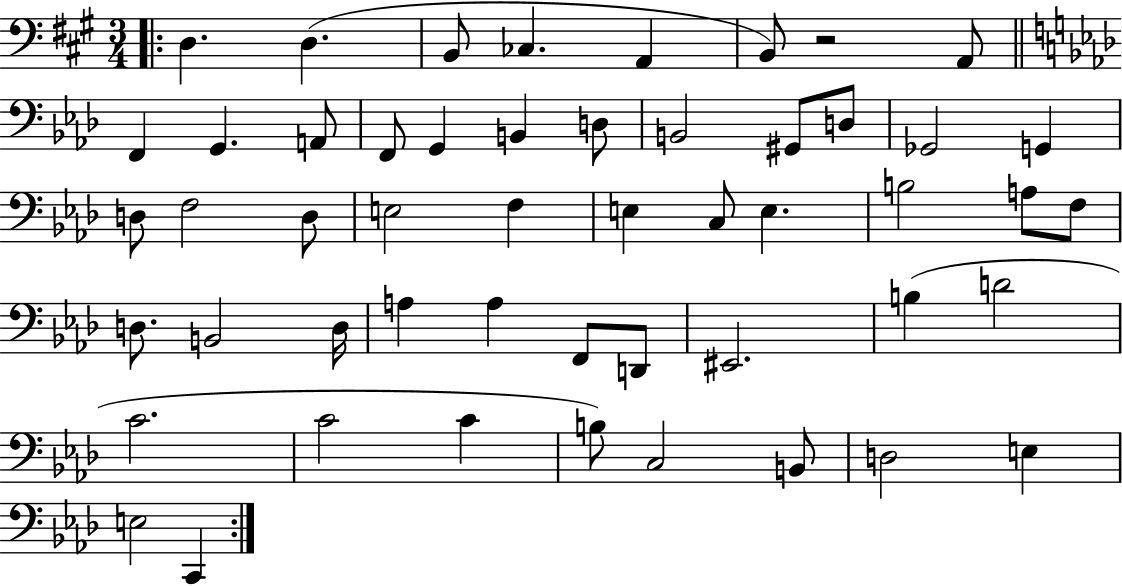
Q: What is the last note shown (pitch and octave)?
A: C2